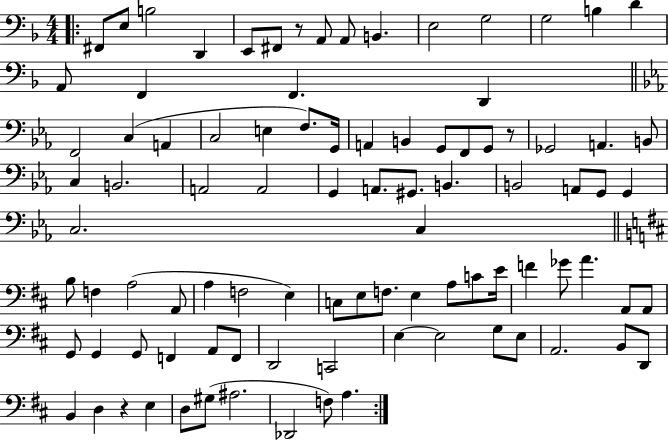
{
  \clef bass
  \numericTimeSignature
  \time 4/4
  \key f \major
  \repeat volta 2 { \bar ".|:" fis,8 e8 b2 d,4 | e,8 fis,8 r8 a,8 a,8 b,4. | e2 g2 | g2 b4 d'4 | \break a,8 f,4 f,4. d,4 | \bar "||" \break \key ees \major f,2 c4( a,4 | c2 e4 f8.) g,16 | a,4 b,4 g,8 f,8 g,8 r8 | ges,2 a,4. b,8 | \break c4 b,2. | a,2 a,2 | g,4 a,8. gis,8. b,4. | b,2 a,8 g,8 g,4 | \break c2. c4 | \bar "||" \break \key b \minor b8 f4 a2( a,8 | a4 f2 e4) | c8 e8 f8. e4 a8 c'8 e'16 | f'4 ges'8 a'4. a,8 a,8 | \break g,8 g,4 g,8 f,4 a,8 f,8 | d,2 c,2 | e4~ e2 g8 e8 | a,2. b,8 d,8 | \break b,4 d4 r4 e4 | d8 gis8( ais2. | des,2 f8) a4. | }
}